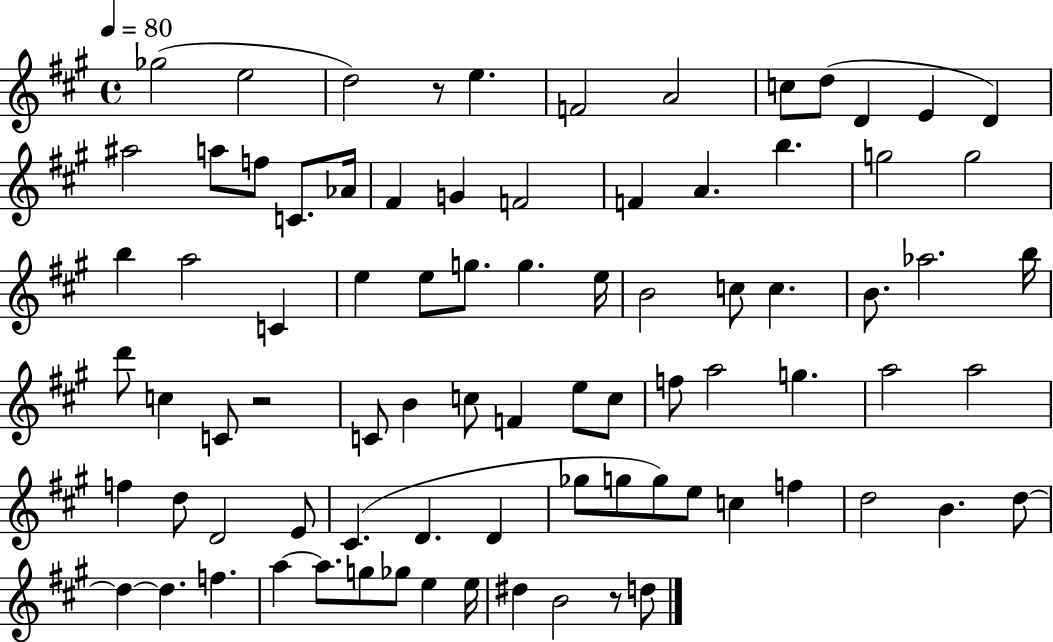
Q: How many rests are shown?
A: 3